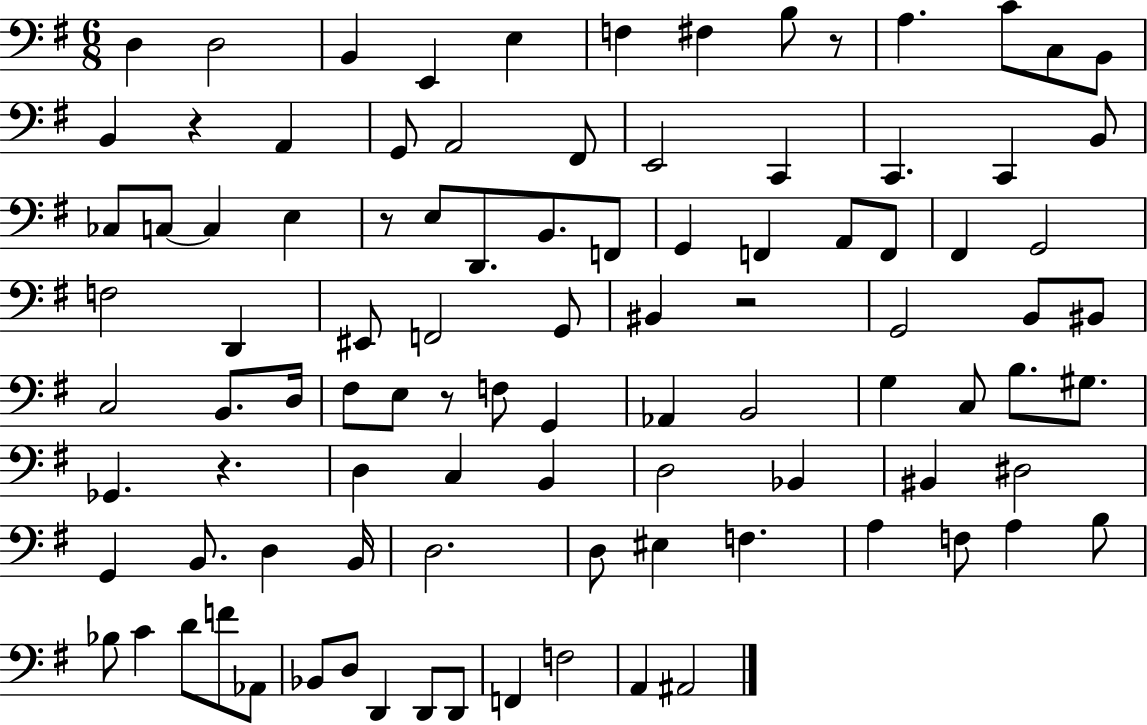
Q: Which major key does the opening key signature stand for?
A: G major